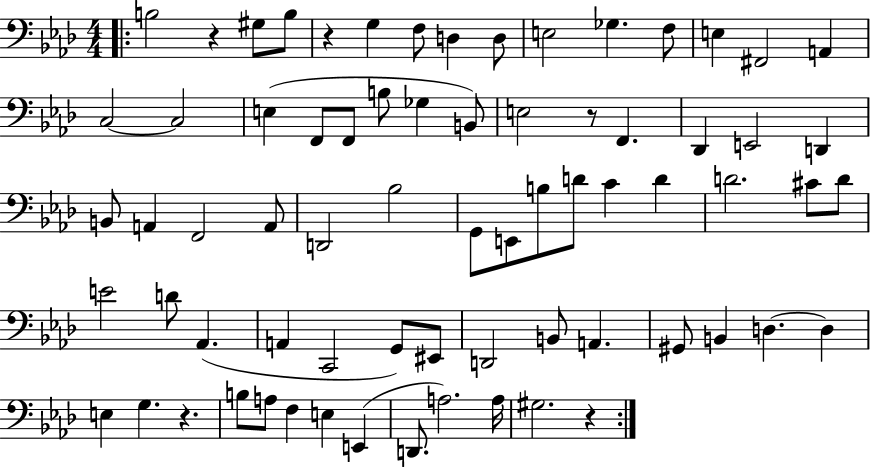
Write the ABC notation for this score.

X:1
T:
M:4/4
L:1/8
K:Ab clef=bass
|: =B,4 z2 ^G, =B, | z2 G,2 F, =D,2 =D, | =E,4 _G,3 F, | =E,2 ^F,,4 =A,,2 |
C,4- C,4 | (=E,2 F,, F,, =B, _G,2 =B,,) | =E,4 z F,,3 | D,,2 =E,,4 =D,,2 |
=B,, =A,,2 F,,4 =A,, | =D,,4 B,4 | G,, =E,, =B, =D C2 =D2 | =D6 ^C =D |
=E4 =D (A,,3 | =A,,2 C,,4 G,,) ^E,, | =D,,4 =B,, =A,,3 | ^G,, =B,,2 =D,3- =D,2 |
=E,2 G,3 z3 | =B, =A, F,2 =E,2 (=E,,2 | =D,,3/2 =A,6) =A,/2 | ^G,6 z2 :|